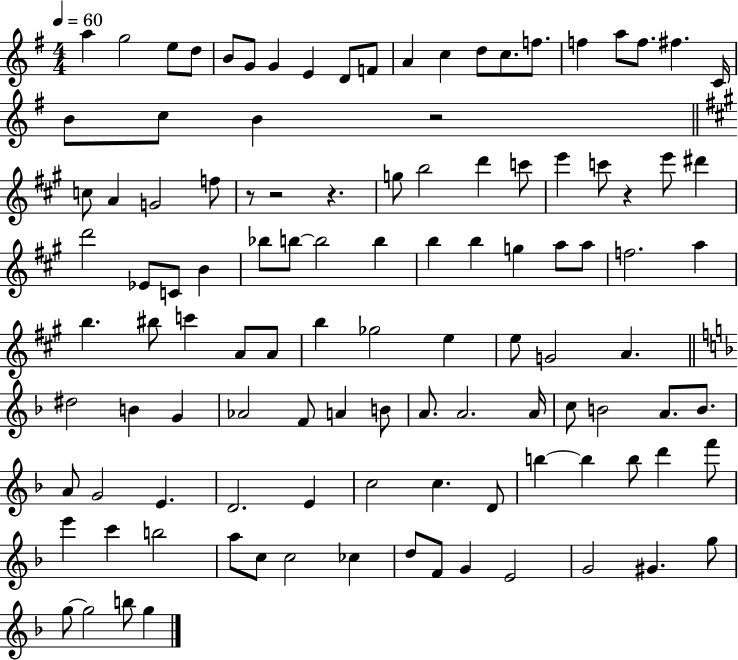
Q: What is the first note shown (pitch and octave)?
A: A5